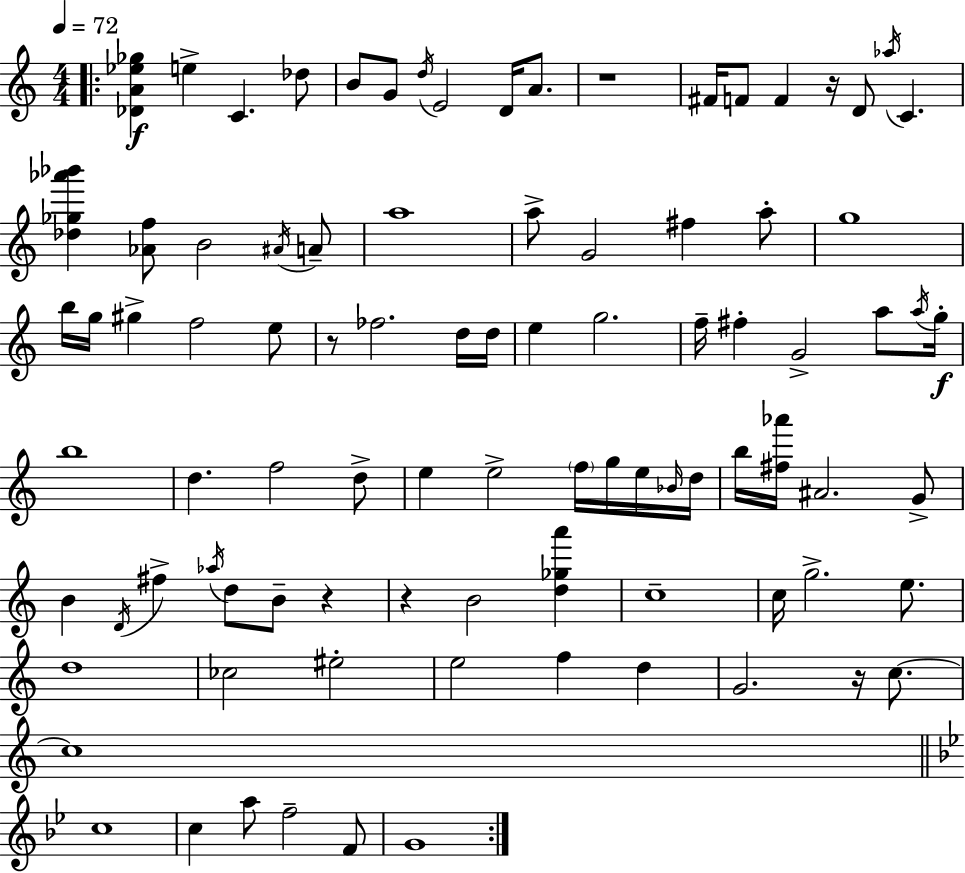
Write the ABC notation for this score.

X:1
T:
M:4/4
L:1/8
Q:1/4=72
K:Am
|: !f![_DA_e_g]2 !accent!=e2 C3 _d | B G {/d/2} E4 D/2 A3/2 | z8 | ^F/2 =F =F2 z/2 D {/_a/2} C3 |
[_d_g_a'_b']2 [_Af] =B4 {/^A/2} !tenuto!=A | a8 | !accent!a G4 ^f2 .a | g8 |
b/2 g/2 !accent!^g2 f4 e | z _f6 d/2 d/2 | e2 g6 | !tenuto!f/2 .^f2 !accent!G4 a {/a/2} !f!.g/2 |
b8 | d3 f4 !accent!d | e2 !accent!e4 f/2 g/2 e/2 {_B/2} d/2 | b/2 [^f_a']/2 ^A6 !accent!G |
B2 {/D/2} !accent!^f2 {/_a/2} d !tenuto!B z2 | z2 B4 [d_ga']2 | !tenuto!c8 | c/2 !accent!g6 e3/2 |
d8 | _c4 .^e4 | e4 f2 d2 | G6 z/2 c3/2- |
c8 ||
K:Bb
c8 | c2 a !tenuto!f4 F | G8 :|